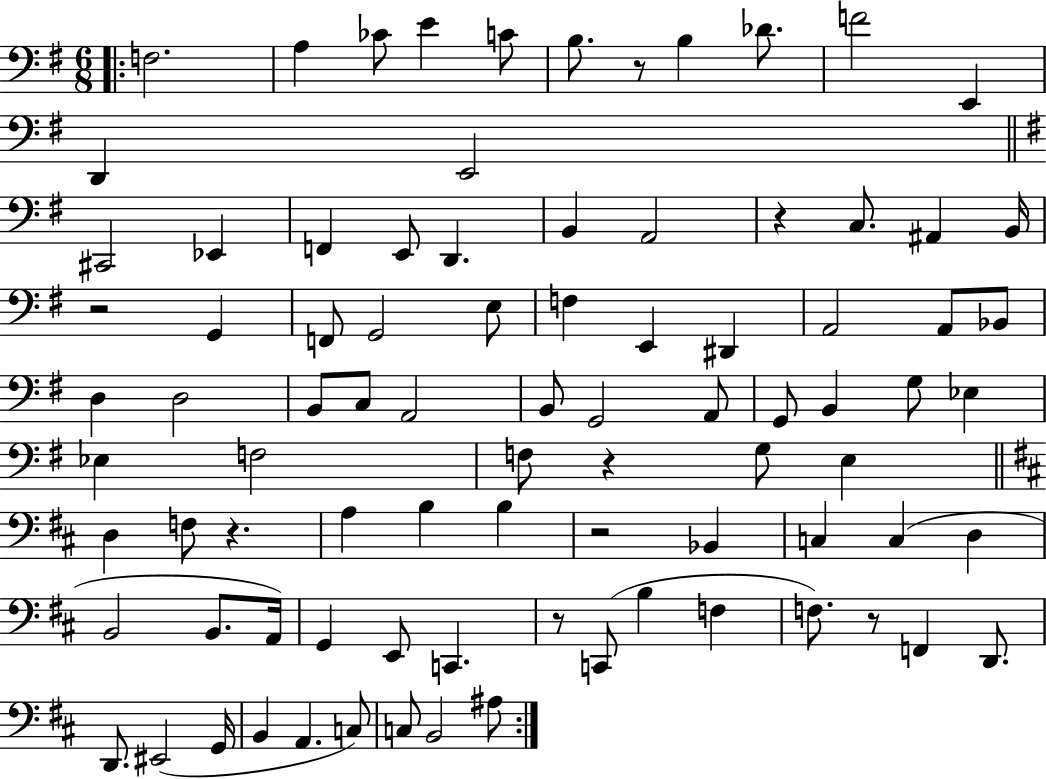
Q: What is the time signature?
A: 6/8